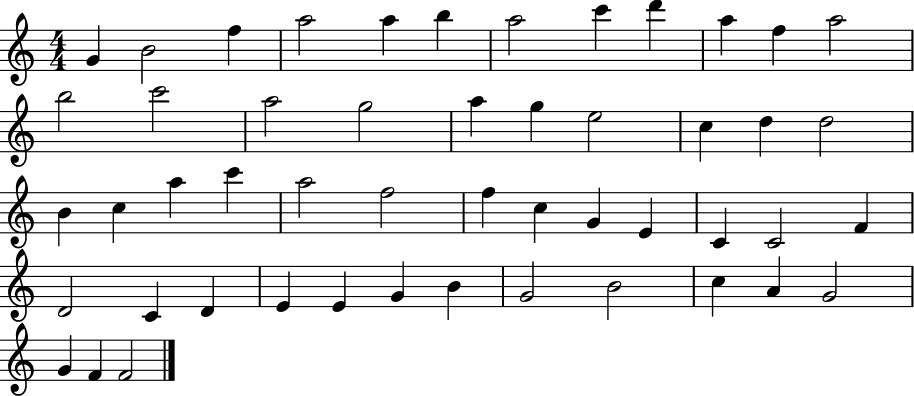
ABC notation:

X:1
T:
M:4/4
L:1/8
K:C
G2 B4 f2 | a4 a2 b2 | a4 c'2 d'2 | a2 f2 a4 |
b4 c'4 | a4 g4 | a2 g2 e4 | c2 d2 d4 |
B2 c2 a2 c'2 | a4 f4 | f2 c2 G2 E2 | C2 C4 F2 |
D4 C2 D2 | E2 E2 G2 B2 | G4 B4 | c2 A2 G4 |
G2 F2 F4 |]